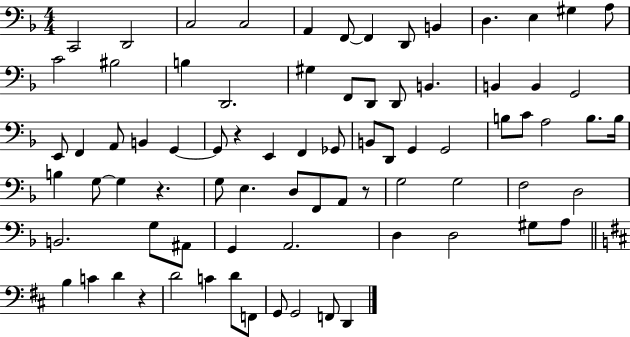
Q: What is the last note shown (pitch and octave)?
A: D2